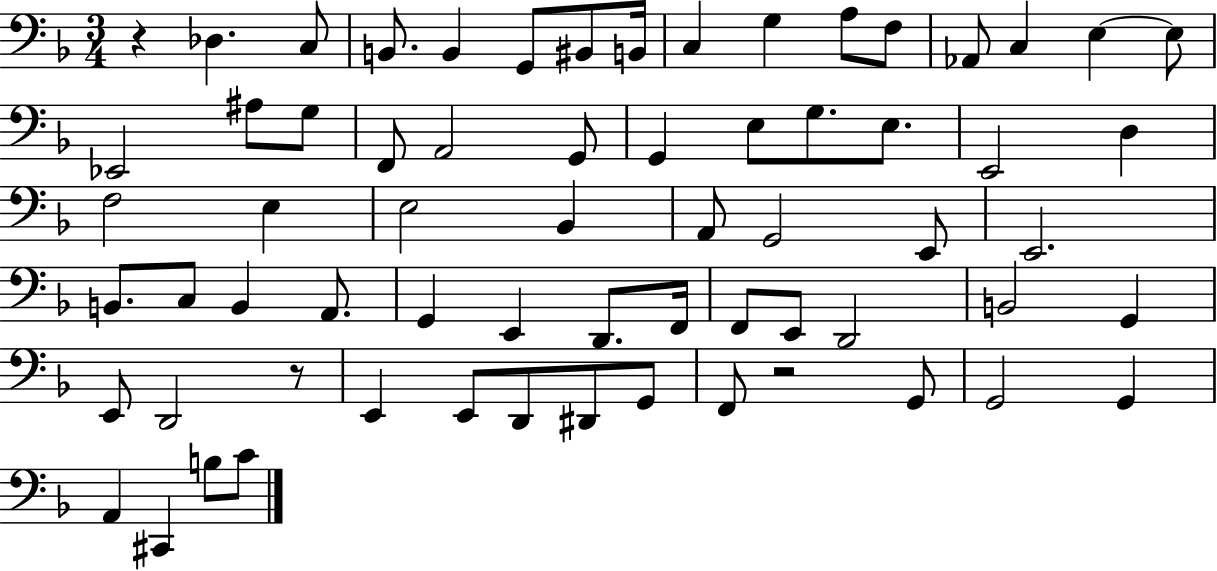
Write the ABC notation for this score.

X:1
T:
M:3/4
L:1/8
K:F clef=bass
z2 _D,3 C, | =B,,3/2 =B,,2 G,, ^B,, =B,,/2 | C,2 G,2 A, F, | _A,, C,2 E,2- E, |
_E,,4 ^A, G, | F,, A,,4 G,, | G,,2 E, G,3/2 E,3/2 | E,,4 D,2 |
F,4 E,2 | E,4 B,,2 | A,, G,,4 E,, | E,,6 |
=B,,3/2 C, =B,,2 A,,3/2 | G,,2 E,,2 D,,3/2 F,,/2 | F,, E,, D,,4 | =B,,4 G,,2 |
E,, D,,4 z | E,,2 E,, D,, ^D,, G,, | F,, z4 G,, | G,,4 G,,2 |
A,,2 ^C,,2 =B, =C |]